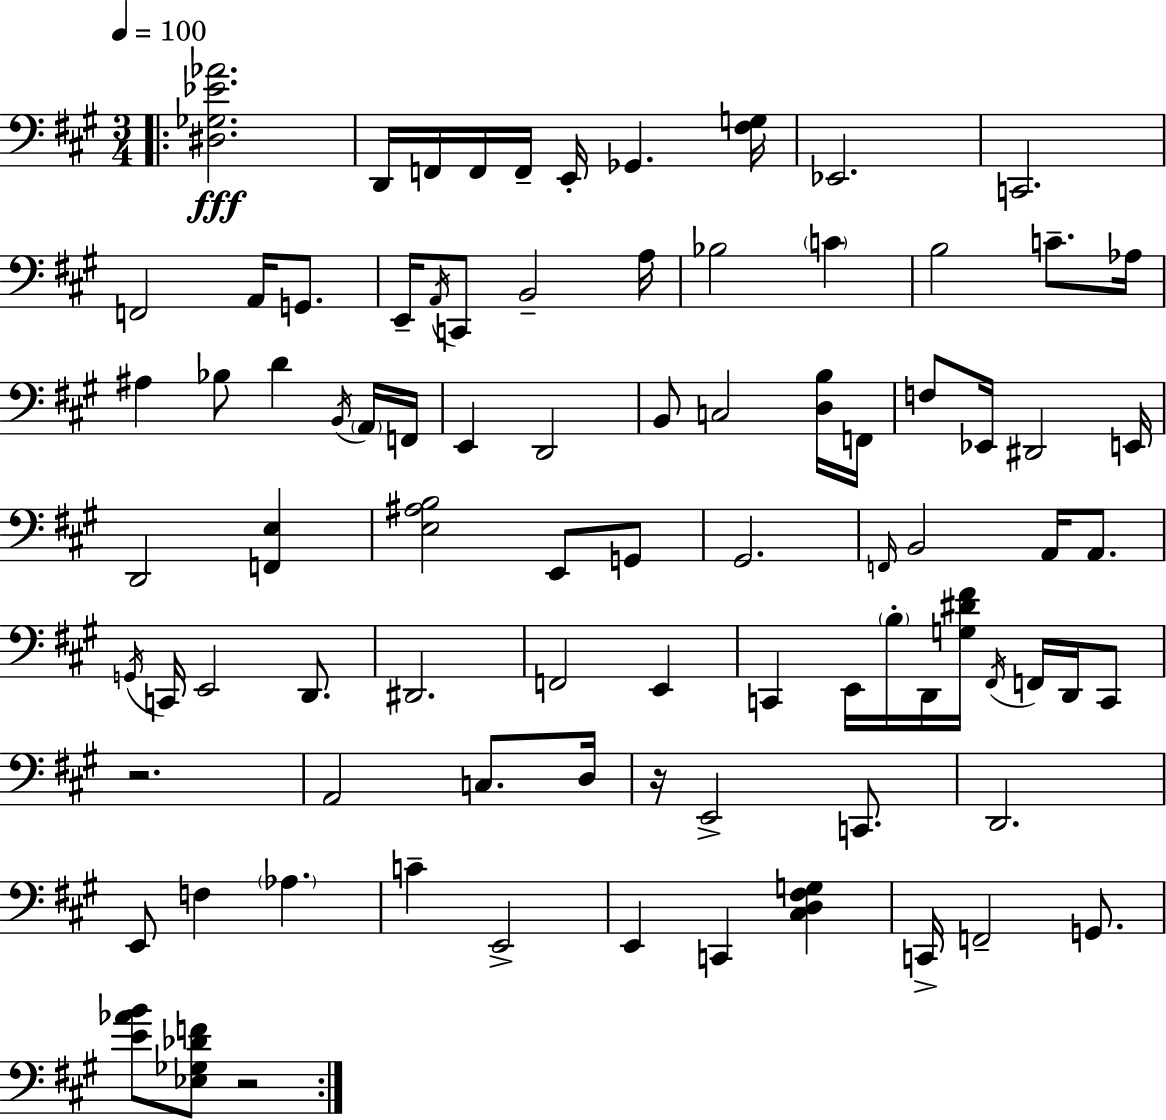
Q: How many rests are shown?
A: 3